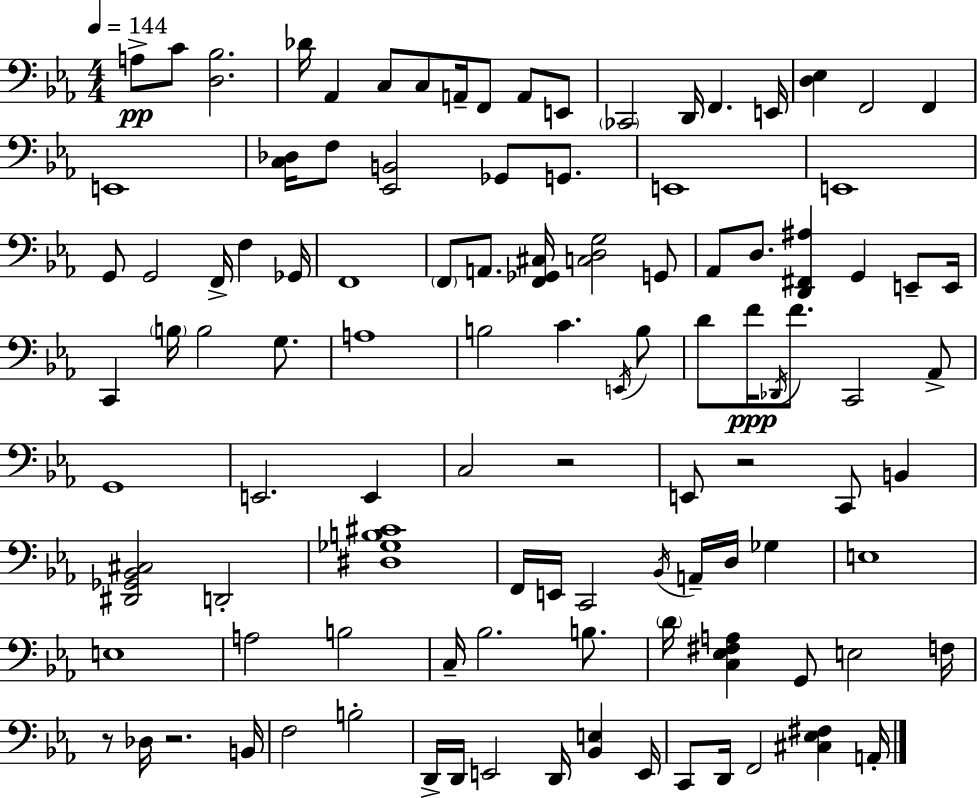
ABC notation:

X:1
T:
M:4/4
L:1/8
Q:1/4=144
K:Cm clef=bass
!pp!!accent!=A, C [D,B,]6 | _D/2 A,,2 C, C, !tenuto!=A,,/2 F,, =A,, =E,, | _C,,4 D,,/2 F,,3 =E,,/2 | [D,E,]2 F,,4 F,,2 |
=E,,8 | [C,_D,]/2 F, [E,,=B,,]4 _G,, =G,,3/2 | =E,,8 | =E,,8 |
G,, G,,4 !accent!F,,/2 F,2 _G,,/2 | F,,8 | F,, =A,,3/2 [F,,_G,,^C,]/2 [=C,D,=G,]4 =G,, | A,, D,3/2 [D,,^F,,^A,]2 G,,2 !tenuto!=E,, =E,,/2 |
C,,2 =B,/2 =B,4 G,3/2 | =A,8 | =B,4 C3 {/=E,,/2} =B, | D !ppp!F/2 {/_D,,/2} F3/2 C,,4 !accent!A,, |
G,,8 | =E,,6 =E,,2 | C,4 z4 | =E,, z4 C,, =B,,2 |
[^D,,_G,,B,,^C,]4 .=D,,4 | [^D,_G,=B,^C]8 | F,,/2 =E,,/2 C,,4 {/B,,/2} !tenuto!=A,,/2 D,/2 _G,2 | =E,8 |
=E,8 | =A,4 =B,4 | !tenuto!C,/2 B,6 =B,3/2 | D/2 [C,E,^F,=A,]2 G,, =E,4 =F,/2 |
z _D,/2 z6 =B,,/2 | F,4 .=B,4 | !accent!D,,/2 D,,/2 =E,,4 D,,/2 [B,,=E,]2 =E,,/2 | C,, D,,/2 F,,4 [^C,E,^F,]2 .=A,,/2 |]